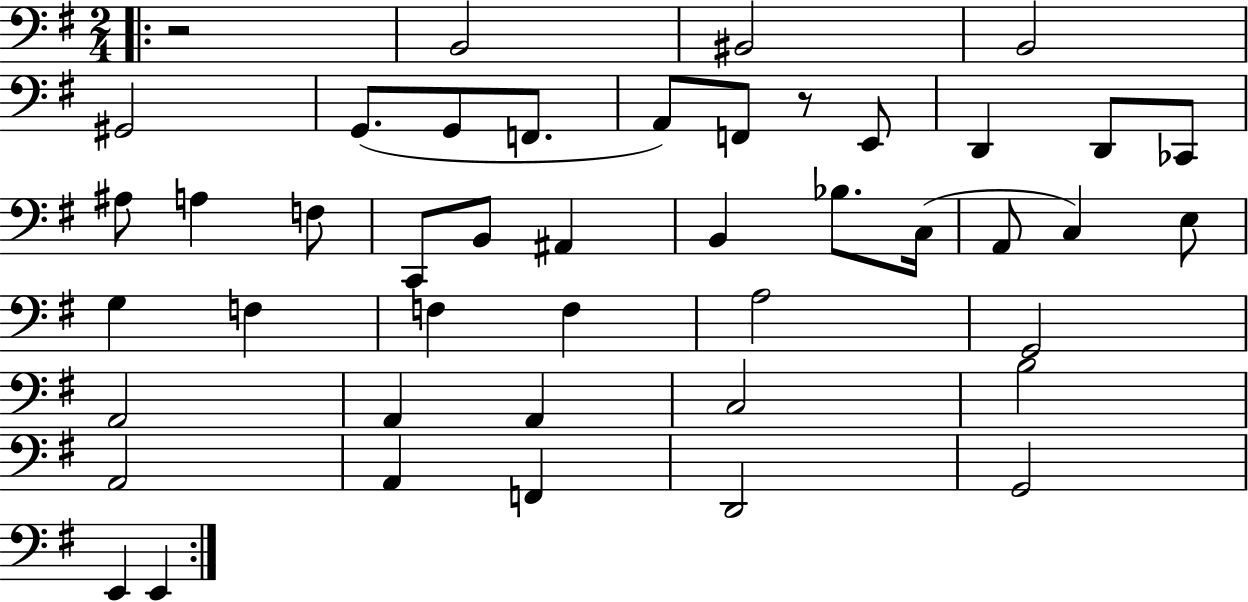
X:1
T:
M:2/4
L:1/8
K:G clef=bass
|: z4 | B,,4 | ^B,,4 | B,,4 |
^G,,4 | (G,,3/2 G,, =F,,3/2 | A,,) =F,, z E,, | D,,2 D,, _C,, |
^A, =A,2 =F, | C,, B,, ^A,,2 | B,,2 _B,3/2 (C,/2 | A,, C,2) E, |
G,2 =F,2 | =F,2 =F,2 | A,4 | G,,4 |
A,,4 | A,,2 A,,2 | C,4 | B,4 |
A,,4 | A,,2 =F,,2 | D,,4 | G,,4 |
E,,2 E,,2 :|